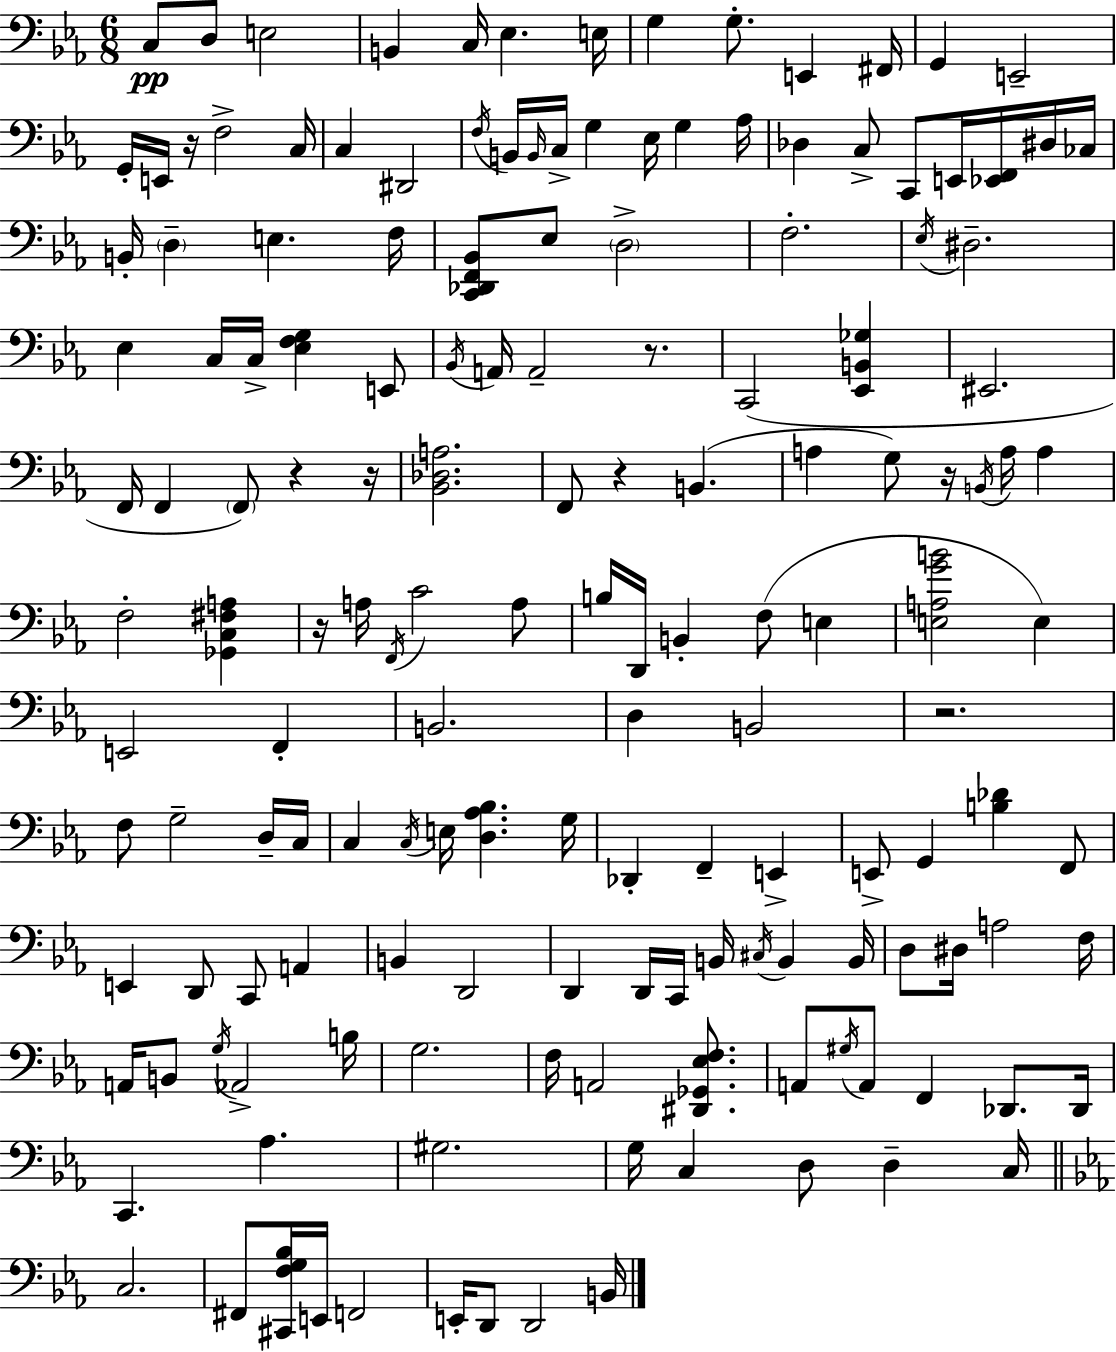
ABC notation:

X:1
T:
M:6/8
L:1/8
K:Cm clef=bass
!pp!C, D, =E,4 | =B,,2 C,/2 E,3 =E,/2 | G,2 .G,3/2 =E,,2 ^F,,/2 | G,,2 !tenuto!=E,,4 |
.G,,/2 =E,,/2 z/2 !accent!F,4 C,/2 | C,2 ^D,,4 | {/F,/2} =B,,/2 {=B,,/2} !accent!C,/2 G,2 E,/2 G,2 A,/2 | _D,2 !accent!C, C,, =E,,/2 [_E,,F,,]/2 ^D,/2 _C,/2 |
.=B,,/2 !tenuto!D,2 =E,3 F,/2 | [C,,_D,,F,,B,,] E, !accent!=D,4 | .F,6 | {/E,/2} !tenuto!^D,6 |
E,2 C,/2 !accent!C,/2 [E,F,G,]2 =E,, | {/B,,/2} =A,,/2 !tenuto!=A,,4 z3/2 | (C,,4 [E,,=B,,_G,]2 | ^E,,6 |
F,,/2 F,,2 F,,) z2 z/2 | [B,,_D,=A,]6 | F,, z2 (=B,,3 | =A,2 G,) z/2 {/=B,,/2} =A,/2 =A,2 |
.F,4 [_G,,C,^F,=A,]2 | z/2 =A,/2 {/F,,/2} C4 =A, | =B,/2 D,,/2 .=B,,2 (F, =E,2 | [=E,=A,G=B]4 =E,2) |
=E,,4 .F,,2 | =B,,6 | D,2 =B,,4 | z6 |
F, !tenuto!G,4 !tenuto!D,/2 C,/2 | C,2 {/C,/2} =E,/2 [D,A,B,]3 G,/2 | ._D,,2 !tenuto!F,,2 !accent!=E,,2 | !accent!=E,, G,,2 [=B,_D]2 F,, |
=E,,2 D,, C,, =A,,2 | =B,,2 D,,4 | D,,2 D,,/2 C,,/2 =B,,/2 {/^C,/2} =B,,2 =B,,/2 | D, ^D,/2 =A,4 F,/2 |
=A,,/2 =B,, {/G,/2} !accent!_A,,4 =B,/2 | G,6 | F,/2 =A,,4 [^D,,_G,,E,F,]3/2 | =A,, {/^G,/2} =A,, F,,2 _D,,3/2 _D,,/2 |
C,,3 A,3 | ^G,6 | G,/2 C,2 D, !tenuto!D,2 C,/2 ||
K:Eb clef=bass
C,6 | ^F,, [^C,,=F,G,B,]/2 =E,,/2 =F,,4 | .=E,,/2 D,, D,,4 =B,,/2 |]